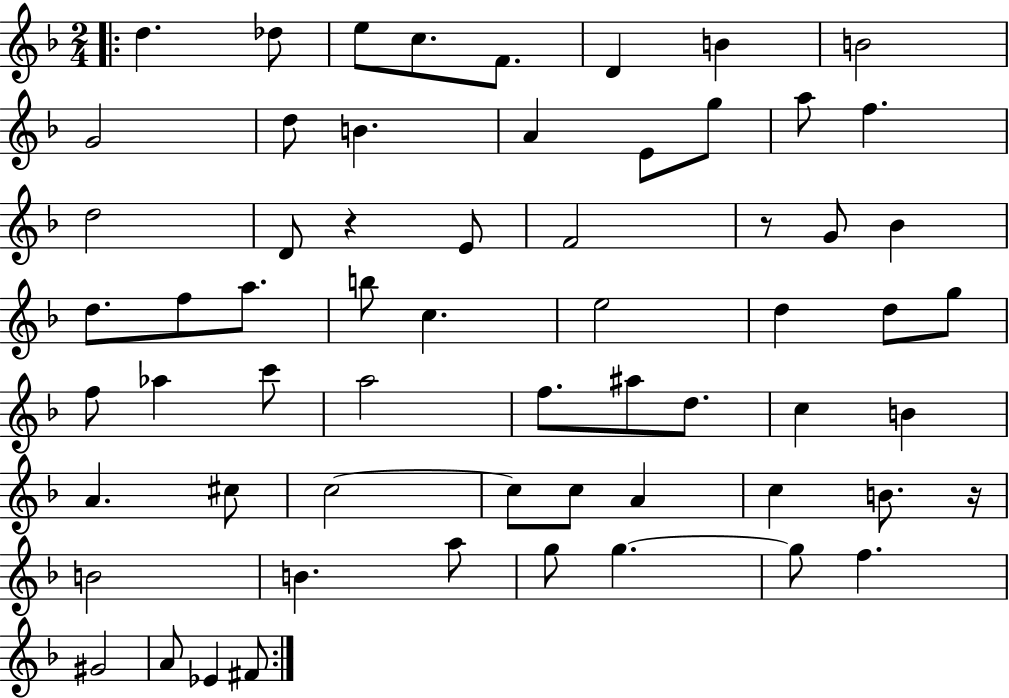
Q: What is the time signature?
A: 2/4